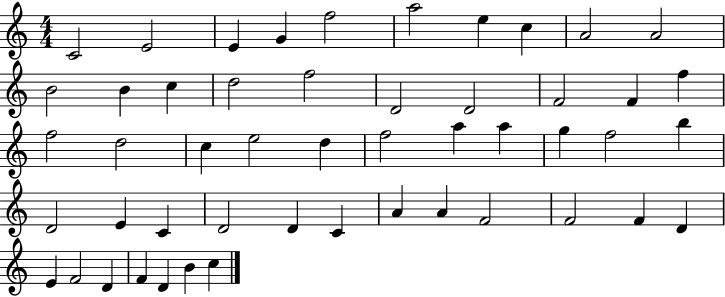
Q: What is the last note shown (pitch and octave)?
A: C5